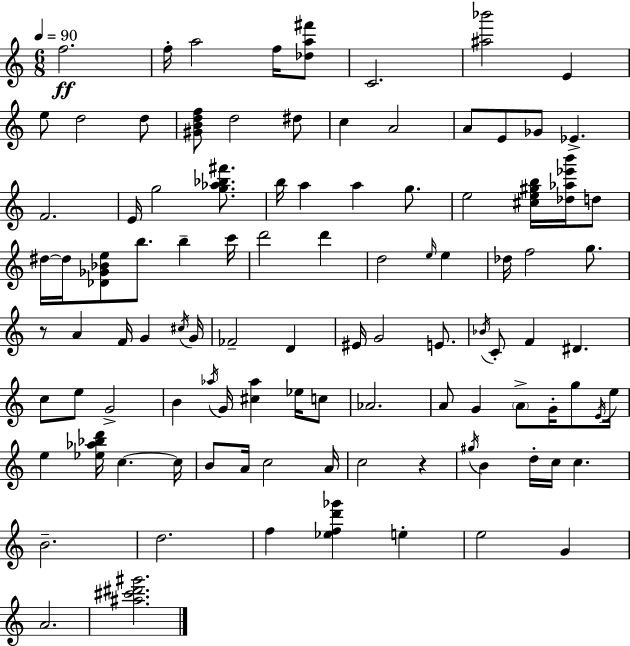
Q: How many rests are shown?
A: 2